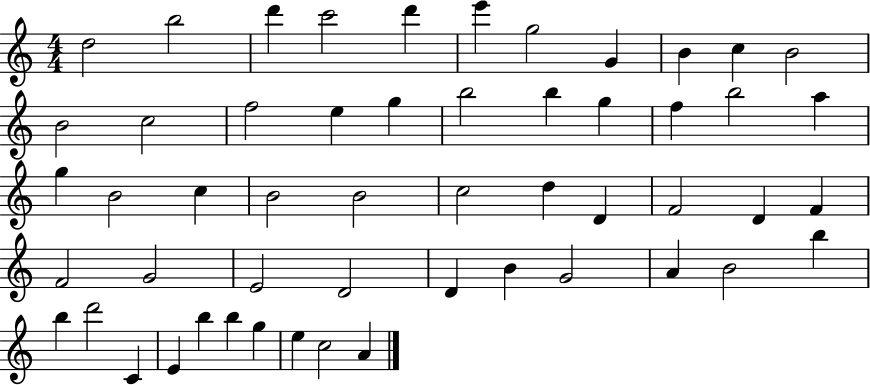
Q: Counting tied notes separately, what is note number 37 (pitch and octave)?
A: D4